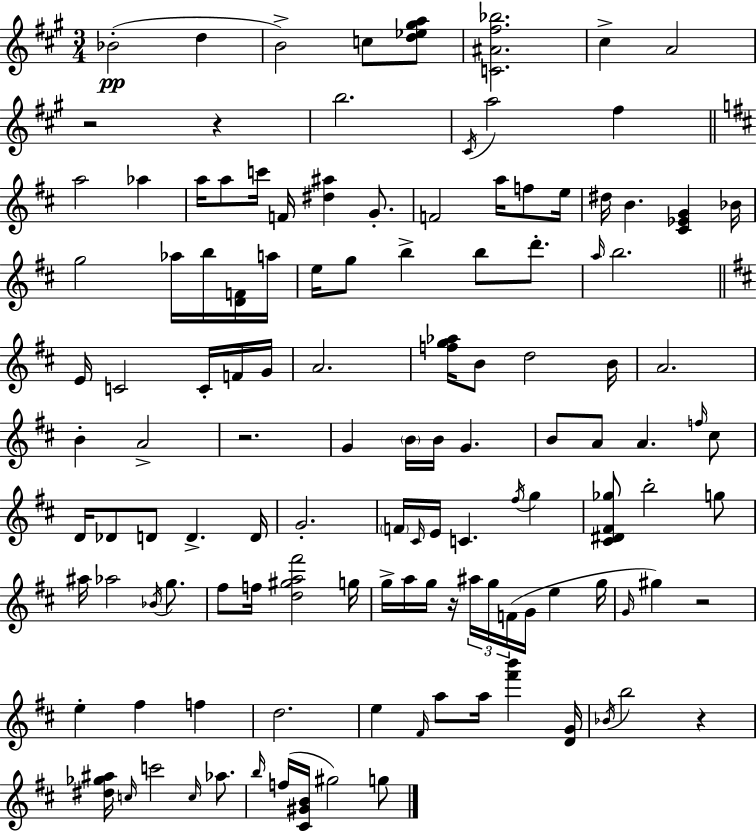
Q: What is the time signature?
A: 3/4